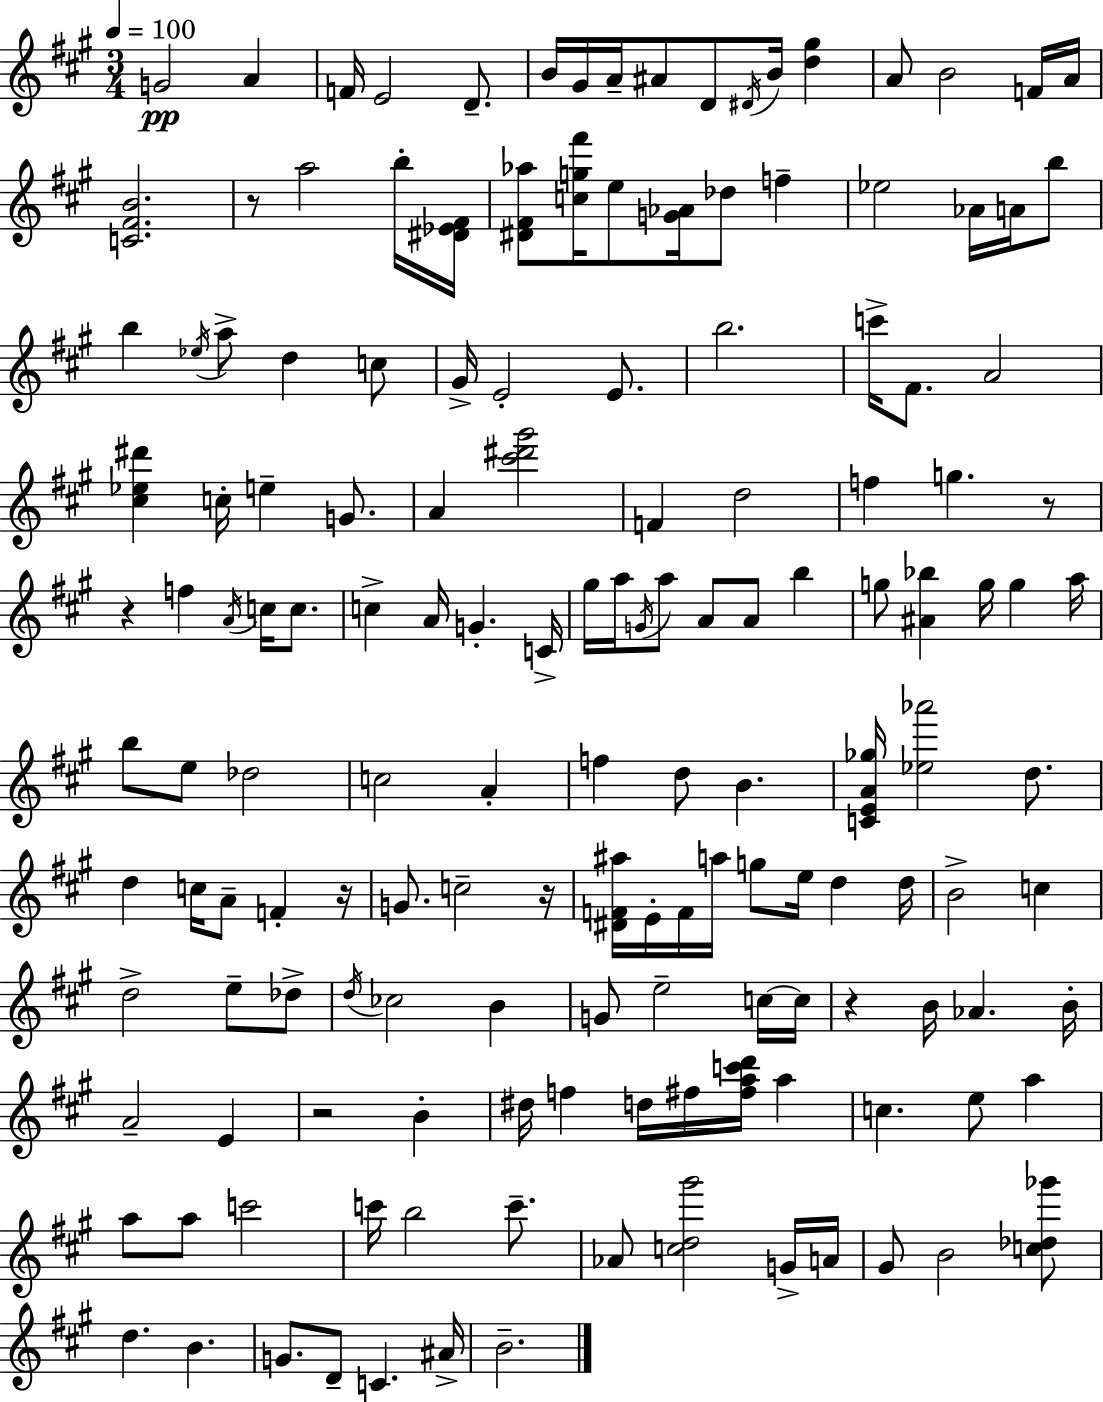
{
  \clef treble
  \numericTimeSignature
  \time 3/4
  \key a \major
  \tempo 4 = 100
  g'2\pp a'4 | f'16 e'2 d'8.-- | b'16 gis'16 a'16-- ais'8 d'8 \acciaccatura { dis'16 } b'16 <d'' gis''>4 | a'8 b'2 f'16 a'16 | \break <c' fis' b'>2. | r8 a''2 b''16-. <dis' ees' fis'>16 | <dis' fis' aes''>8 <c'' g'' fis'''>16 e''8 <g' aes'>16 des''8 f''4-- | ees''2 aes'16 a'16 b''8 | \break b''4 \acciaccatura { ees''16 } a''8-> d''4 c''8 | gis'16-> e'2-. e'8. | b''2. | c'''16-> fis'8. a'2 | \break <cis'' ees'' dis'''>4 c''16-. e''4-- g'8. | a'4 <cis''' dis''' gis'''>2 | f'4 d''2 | f''4 g''4. r8 | \break r4 f''4 \acciaccatura { a'16 } c''16 c''8. | c''4-> a'16 g'4.-. c'16-> | gis''16 a''16 \acciaccatura { g'16 } a''8 a'8 a'8 b''4 | g''8 <ais' bes''>4 g''16 g''4 a''16 | \break b''8 e''8 des''2 | c''2 a'4-. | f''4 d''8 b'4. | <c' e' a' ges''>16 <ees'' aes'''>2 d''8. | \break d''4 c''16 a'8-- f'4-. r16 | g'8. c''2-- r16 | <dis' f' ais''>16 e'16-. f'16 a''16 g''8 e''16 d''4 d''16 | b'2-> c''4 | \break d''2-> e''8-- des''8-> | \acciaccatura { d''16 } ces''2 b'4 | g'8 e''2-- c''16~ c''16 | r4 b'16 aes'4. b'16-. | \break a'2-- e'4 | r2 b'4-. | dis''16 f''4 d''16 fis''16 <fis'' a'' c''' d'''>16 a''4 | c''4. e''8 a''4 | \break a''8 a''8 c'''2 | c'''16 b''2 c'''8.-- | aes'8 <c'' d'' gis'''>2 g'16-> a'16 | gis'8 b'2 <c'' des'' ges'''>8 | \break d''4. b'4. | g'8. d'8-- c'4. ais'16-> | b'2.-- | \bar "|."
}